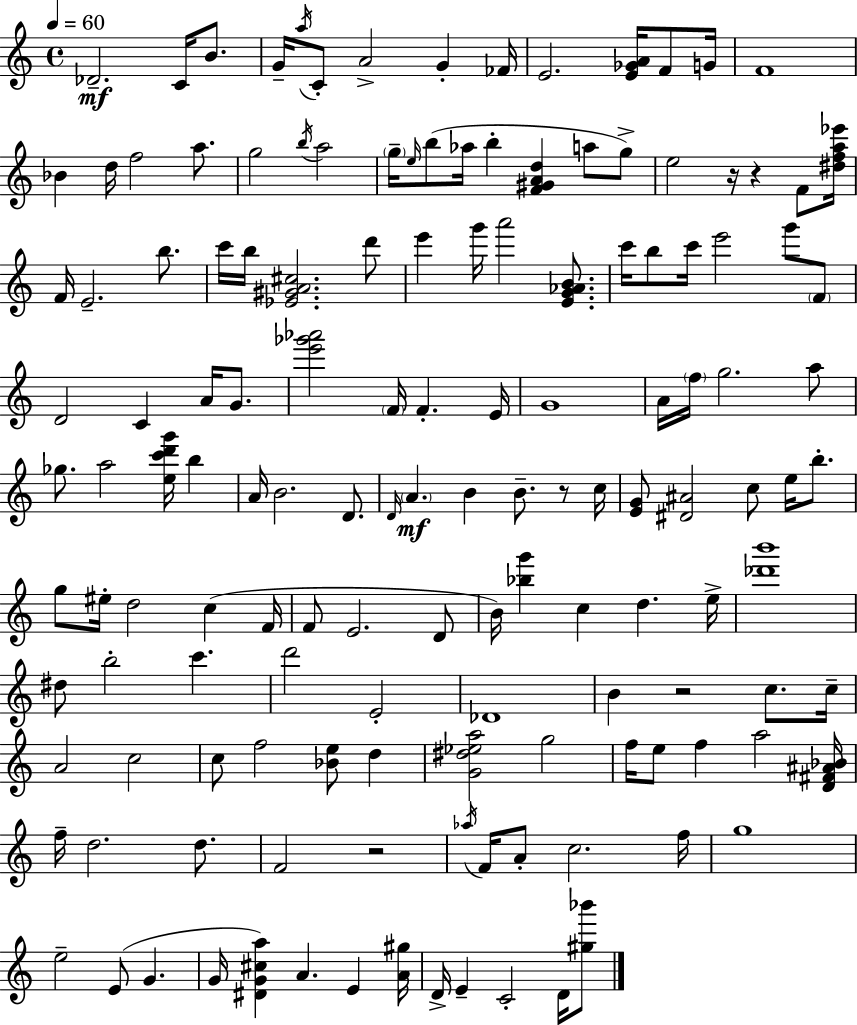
{
  \clef treble
  \time 4/4
  \defaultTimeSignature
  \key c \major
  \tempo 4 = 60
  des'2.--\mf c'16 b'8. | g'16-- \acciaccatura { a''16 } c'8-. a'2-> g'4-. fes'16 | e'2. <e' ges' a'>16 f'8 g'16 | f'1 | \break bes'4 d''16 f''2 a''8. | g''2 \acciaccatura { b''16 } a''2 | \parenthesize g''16-- \grace { e''16 } b''8( aes''16 b''4-. <f' gis' a' d''>4 a''8 g''8->) | e''2 r16 r4 f'8 <dis'' f'' a'' ees'''>16 | \break f'16 e'2.-- b''8. | c'''16 b''16 <ees' gis' a' cis''>2. d'''8 | e'''4 g'''16 a'''2 <e' g' aes' b'>8. | c'''16 b''8 c'''16 e'''2 g'''8 \parenthesize f'8 | \break d'2 c'4 a'16 g'8. | <e''' ges''' aes'''>2 \parenthesize f'16 f'4.-. e'16 | g'1 | a'16 \parenthesize f''16 g''2. a''8 | \break ges''8. a''2 <e'' c''' d''' g'''>16 b''4 | a'16 b'2. d'8. | \grace { d'16 }\mf \parenthesize a'4. b'4 b'8.-- r8 c''16 | <e' g'>8 <dis' ais'>2 c''8 e''16 b''8.-. | \break g''8 eis''16-. d''2 c''4( f'16 | f'8 e'2. d'8 | b'16) <bes'' g'''>4 c''4 d''4. e''16-> | <des''' b'''>1 | \break dis''8 b''2-. c'''4. | d'''2 e'2-. | des'1 | b'4 r2 c''8. c''16-- | \break a'2 c''2 | c''8 f''2 <bes' e''>8 d''4 | <g' dis'' ees'' a''>2 g''2 | f''16 e''8 f''4 a''2 <d' fis' ais' bes'>16 | \break f''16-- d''2. d''8. | f'2 r2 | \acciaccatura { aes''16 } f'16 a'8-. c''2. f''16 | g''1 | \break e''2-- e'8( g'4. | g'16 <dis' g' cis'' a''>4) a'4. e'4 <a' gis''>16 | d'16-> e'4-- c'2-. d'16 <gis'' bes'''>8 | \bar "|."
}